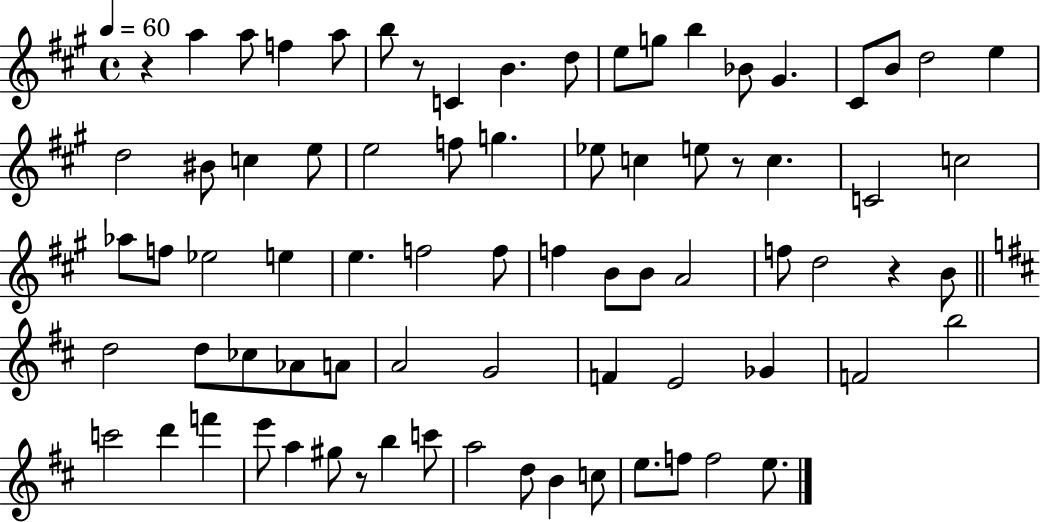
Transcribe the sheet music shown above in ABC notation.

X:1
T:
M:C
L:1/8
Q:1/4=60
K:A
z2 a2 a =f2 a | b z =C2 B3 d | e =g b2 _B ^G3 | C B d4 e2 |
d4 ^B =c2 e | e4 =f =g3 | _e =c2 =e z =c3 | =C4 =c4 |
_a =f _e4 =e2 | e3 =f4 =f | =f2 B B A4 | =f d4 z2 B ||
K:D
d4 d _c _A =A | A4 G4 | =F2 E4 _G2 | =F4 b4 |
=c'4 d'2 =f'2 | e' a2 ^g z b2 =c' | a4 d B2 =c | e3/2 =f =f4 e3/2 |]